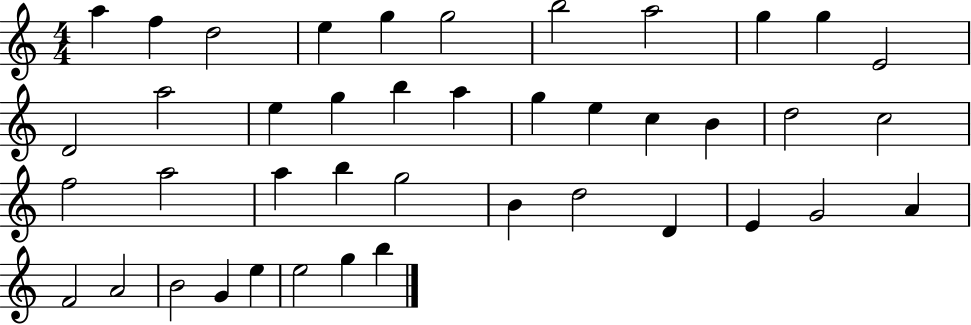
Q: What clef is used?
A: treble